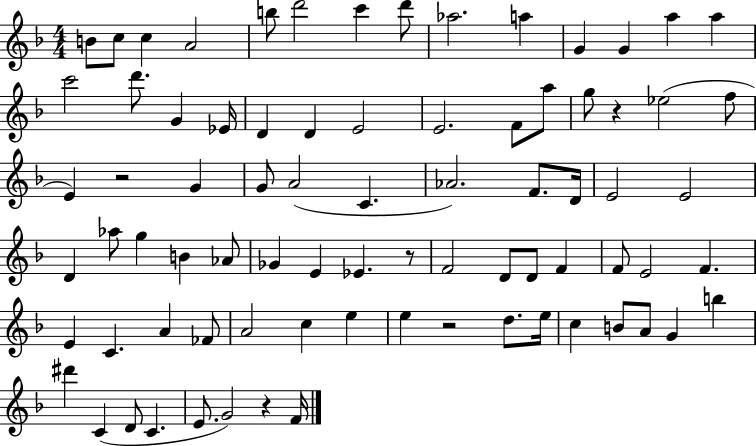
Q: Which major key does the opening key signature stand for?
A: F major